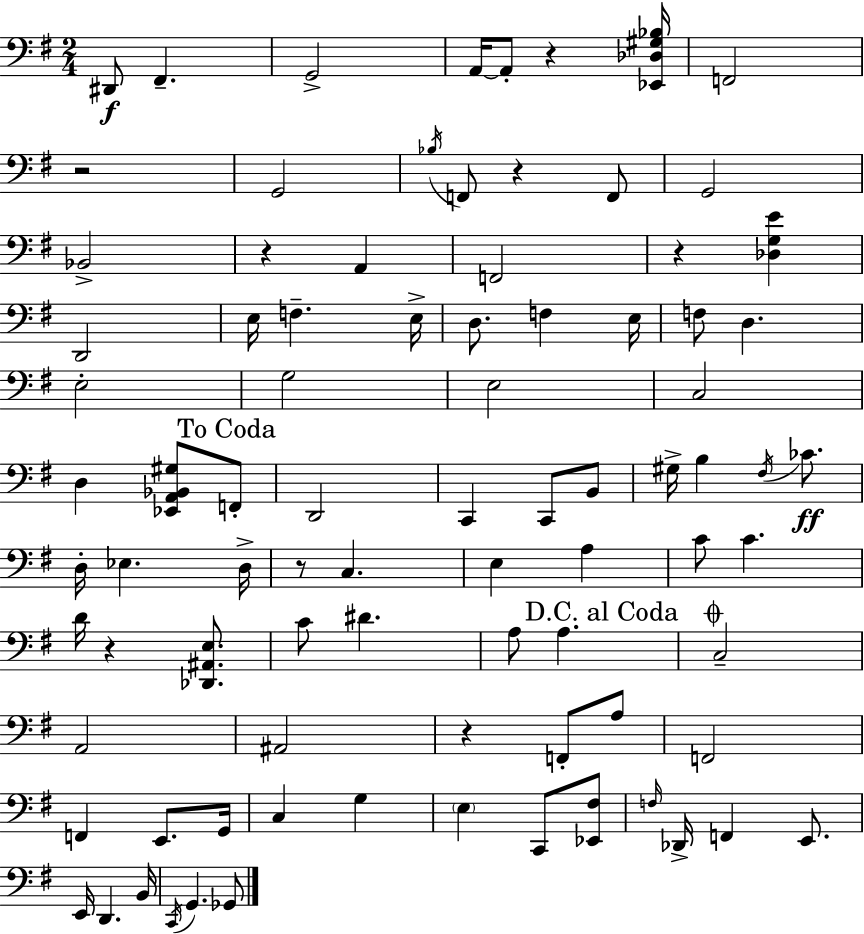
{
  \clef bass
  \numericTimeSignature
  \time 2/4
  \key g \major
  dis,8\f fis,4.-- | g,2-> | a,16~ a,8-. r4 <ees, des gis bes>16 | f,2 | \break r2 | g,2 | \acciaccatura { bes16 } f,8 r4 f,8 | g,2 | \break bes,2-> | r4 a,4 | f,2 | r4 <des g e'>4 | \break d,2 | e16 f4.-- e16-> | d8. f4 e16 | f8 d4. | \break e2-. | g2 | e2 | c2 | \break d4 <ees, a, bes, gis>8 f,8-. | \once \override Score.RehearsalMark.break-visibility = #begin-of-line-invisible \once \override Score.RehearsalMark.self-alignment-X = #RIGHT \mark "To Coda" d,2 | c,4 c,8 b,8 | gis16-> b4 \acciaccatura { fis16 }\ff ces'8. | \break d16-. ees4. d16-> | r8 c4. | e4 a4 | c'8 c'4. | \break d'16 r4 <des, ais, e>8. | c'8 dis'4. | a8 a4. | \once \override Score.RehearsalMark.break-visibility = #begin-of-line-invisible \once \override Score.RehearsalMark.self-alignment-X = #RIGHT \mark "D.C. al Coda" <>^\markup { \musicglyph "scripts.coda" } c2-- | \break a,2 | ais,2 | r4 f,8-. a8 | f,2 | \break f,4 e,8. g,16 | c4 g4 | \parenthesize e4 c,8 <ees, fis>8 | \grace { f16 } des,16-> f,4 e,8. | \break e,16 d,4. b,16 | \acciaccatura { c,16 } g,4. ges,8 | \bar "|."
}